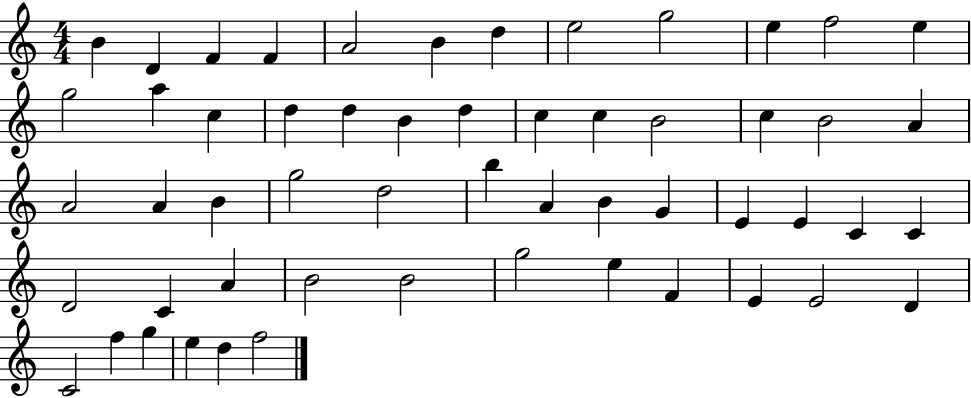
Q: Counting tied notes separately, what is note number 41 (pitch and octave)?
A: A4